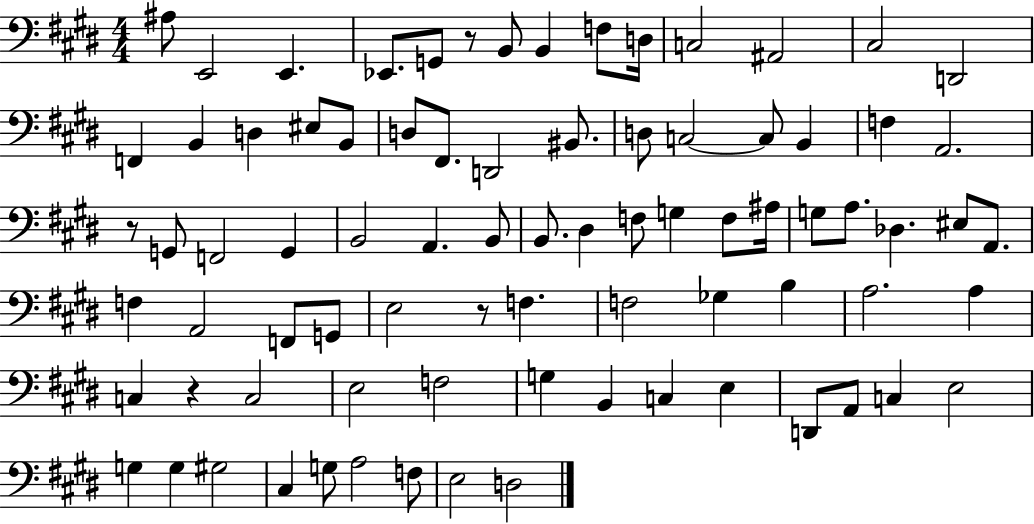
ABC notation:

X:1
T:
M:4/4
L:1/8
K:E clef=bass
^A, E,,4 E,,3 | _E,,3/2 =G,, z B,, B,,2 =F, =D,/2 | =C,4 ^A,,4 | C,4 =D,,4 |
=F,,2 B,,2 =D,2 ^E, B,, | =D, F,,3/2 =D,,4 ^B,,3/2 | =D, =C,4- =C, B,,2 | =F,2 A,,6 |
z =G,, =F,,4 =G,,2 | B,,4 A,,3 B,, | B,,3/2 D,2 =F, =G,2 =F, ^A,/2 | =G, A,3/2 _D,3 ^E, A,,3/2 |
=F,2 A,,4 =F,, =G,, | E,4 z =F,3 | =F,4 _G,2 B,2 | A,6 A,2 |
=C,2 z2 =C,4 | E,4 =F,4 | =G,2 B,,2 =C,2 E,2 | =D,, A,, =C,2 E,4 |
=G,2 =G,2 ^G,4 | C,2 =G, A,4 =F, | E,4 =D,4 |]